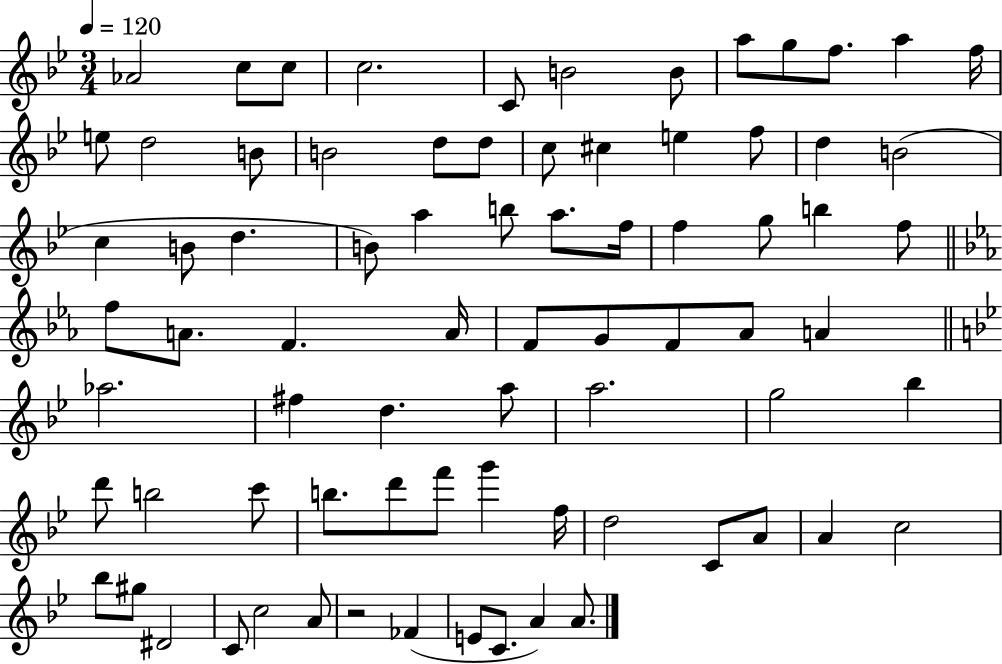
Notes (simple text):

Ab4/h C5/e C5/e C5/h. C4/e B4/h B4/e A5/e G5/e F5/e. A5/q F5/s E5/e D5/h B4/e B4/h D5/e D5/e C5/e C#5/q E5/q F5/e D5/q B4/h C5/q B4/e D5/q. B4/e A5/q B5/e A5/e. F5/s F5/q G5/e B5/q F5/e F5/e A4/e. F4/q. A4/s F4/e G4/e F4/e Ab4/e A4/q Ab5/h. F#5/q D5/q. A5/e A5/h. G5/h Bb5/q D6/e B5/h C6/e B5/e. D6/e F6/e G6/q F5/s D5/h C4/e A4/e A4/q C5/h Bb5/e G#5/e D#4/h C4/e C5/h A4/e R/h Fb4/q E4/e C4/e. A4/q A4/e.